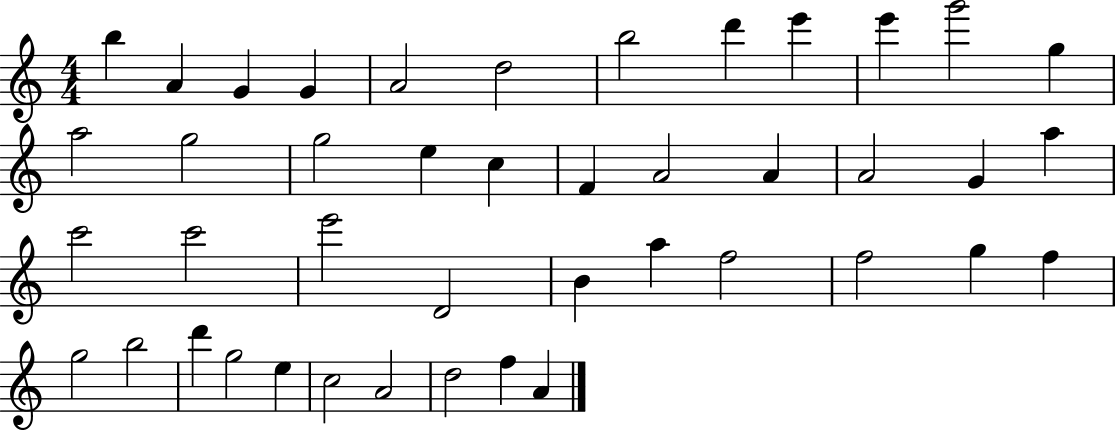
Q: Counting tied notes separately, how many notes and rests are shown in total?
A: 43